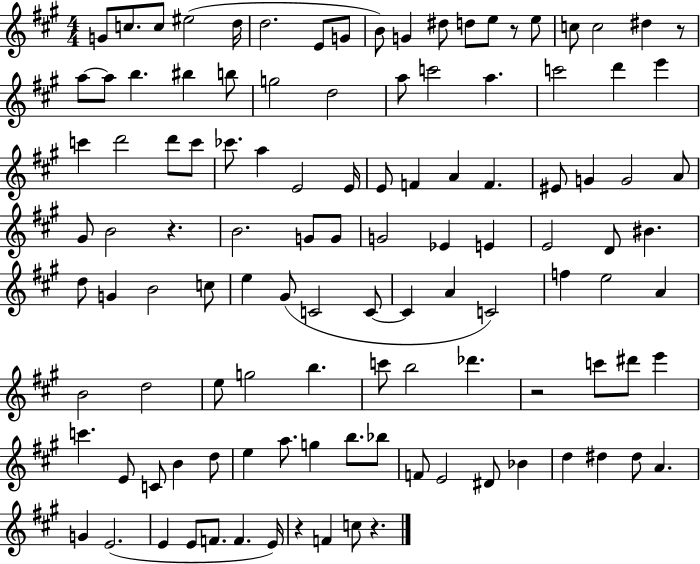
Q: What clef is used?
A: treble